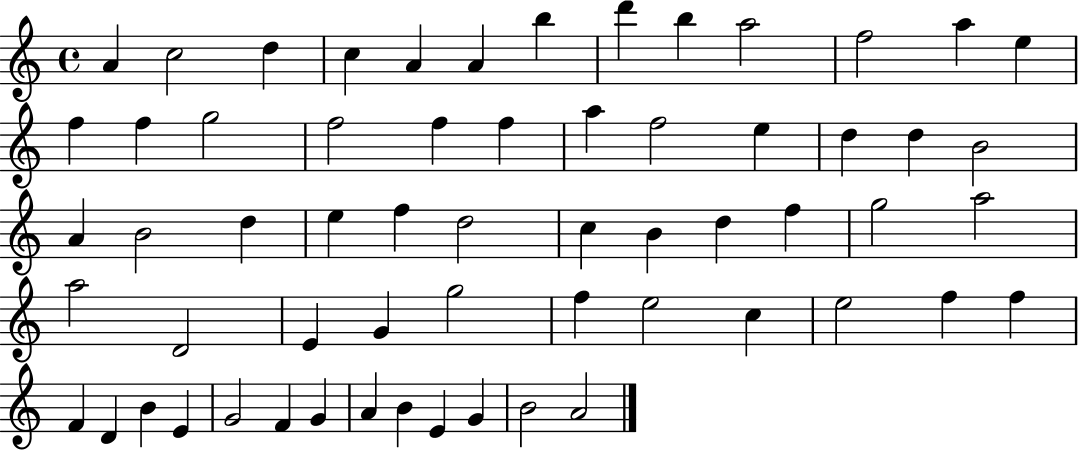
{
  \clef treble
  \time 4/4
  \defaultTimeSignature
  \key c \major
  a'4 c''2 d''4 | c''4 a'4 a'4 b''4 | d'''4 b''4 a''2 | f''2 a''4 e''4 | \break f''4 f''4 g''2 | f''2 f''4 f''4 | a''4 f''2 e''4 | d''4 d''4 b'2 | \break a'4 b'2 d''4 | e''4 f''4 d''2 | c''4 b'4 d''4 f''4 | g''2 a''2 | \break a''2 d'2 | e'4 g'4 g''2 | f''4 e''2 c''4 | e''2 f''4 f''4 | \break f'4 d'4 b'4 e'4 | g'2 f'4 g'4 | a'4 b'4 e'4 g'4 | b'2 a'2 | \break \bar "|."
}